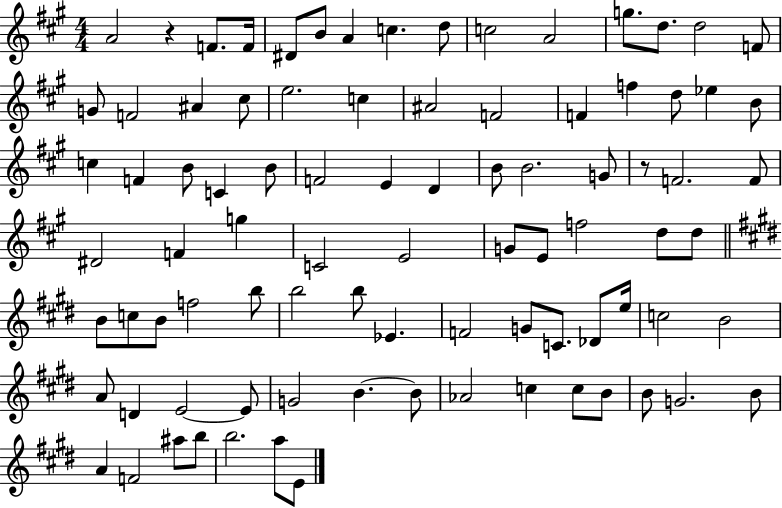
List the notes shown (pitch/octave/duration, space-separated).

A4/h R/q F4/e. F4/s D#4/e B4/e A4/q C5/q. D5/e C5/h A4/h G5/e. D5/e. D5/h F4/e G4/e F4/h A#4/q C#5/e E5/h. C5/q A#4/h F4/h F4/q F5/q D5/e Eb5/q B4/e C5/q F4/q B4/e C4/q B4/e F4/h E4/q D4/q B4/e B4/h. G4/e R/e F4/h. F4/e D#4/h F4/q G5/q C4/h E4/h G4/e E4/e F5/h D5/e D5/e B4/e C5/e B4/e F5/h B5/e B5/h B5/e Eb4/q. F4/h G4/e C4/e. Db4/e E5/s C5/h B4/h A4/e D4/q E4/h E4/e G4/h B4/q. B4/e Ab4/h C5/q C5/e B4/e B4/e G4/h. B4/e A4/q F4/h A#5/e B5/e B5/h. A5/e E4/e